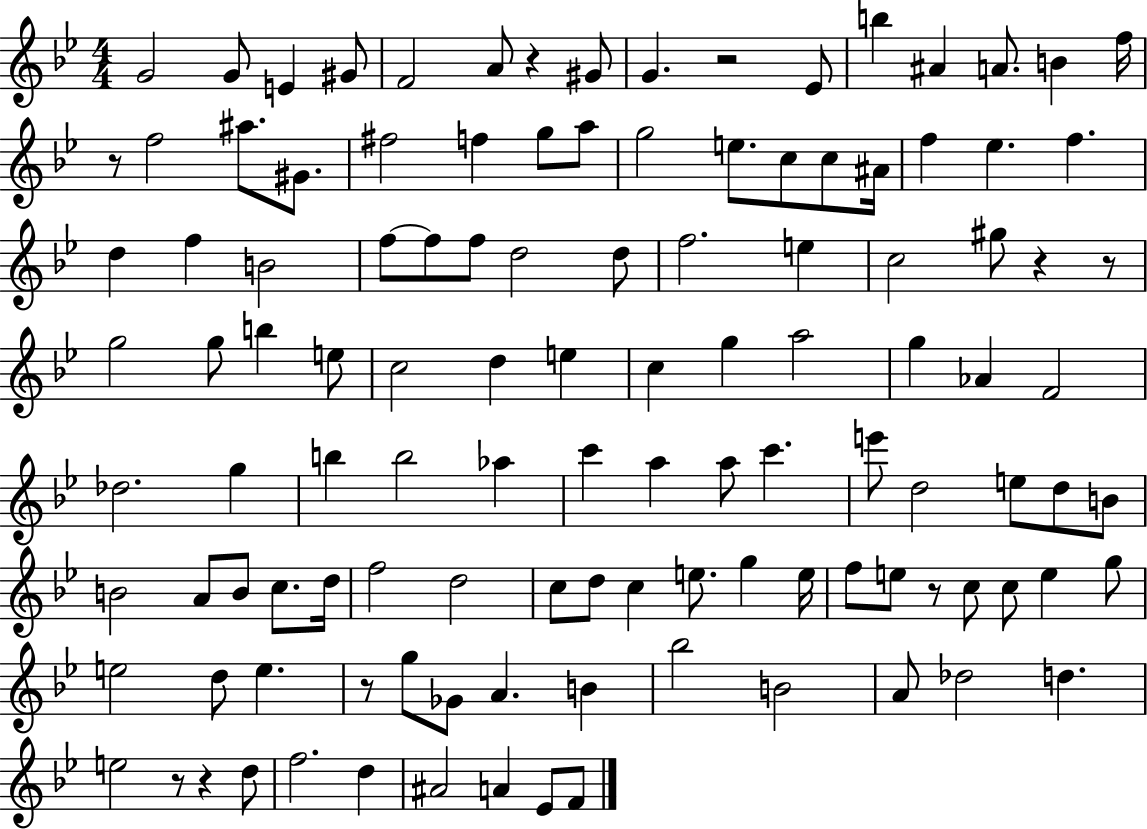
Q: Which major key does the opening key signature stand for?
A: Bb major